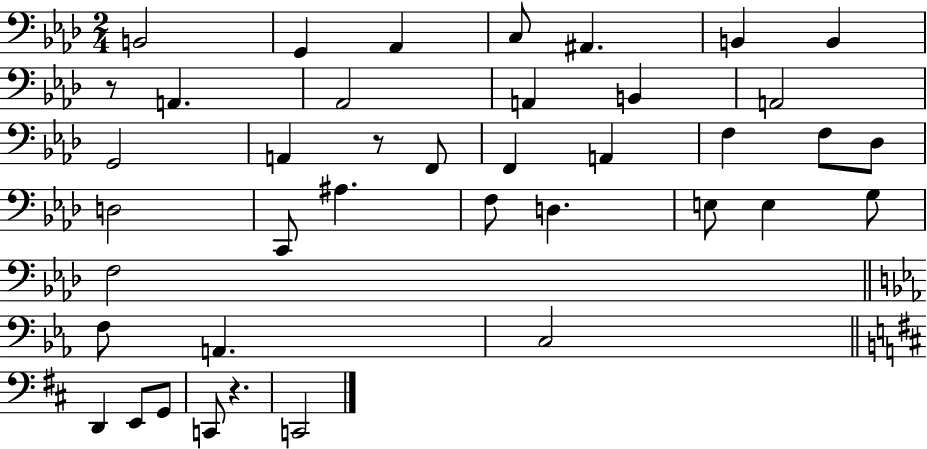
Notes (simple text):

B2/h G2/q Ab2/q C3/e A#2/q. B2/q B2/q R/e A2/q. Ab2/h A2/q B2/q A2/h G2/h A2/q R/e F2/e F2/q A2/q F3/q F3/e Db3/e D3/h C2/e A#3/q. F3/e D3/q. E3/e E3/q G3/e F3/h F3/e A2/q. C3/h D2/q E2/e G2/e C2/e R/q. C2/h